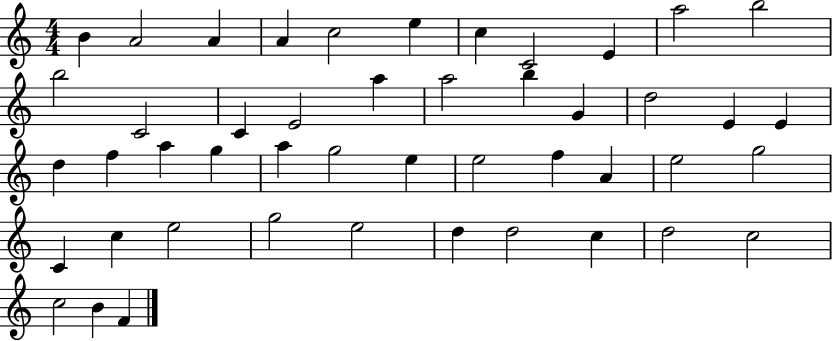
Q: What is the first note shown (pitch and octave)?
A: B4